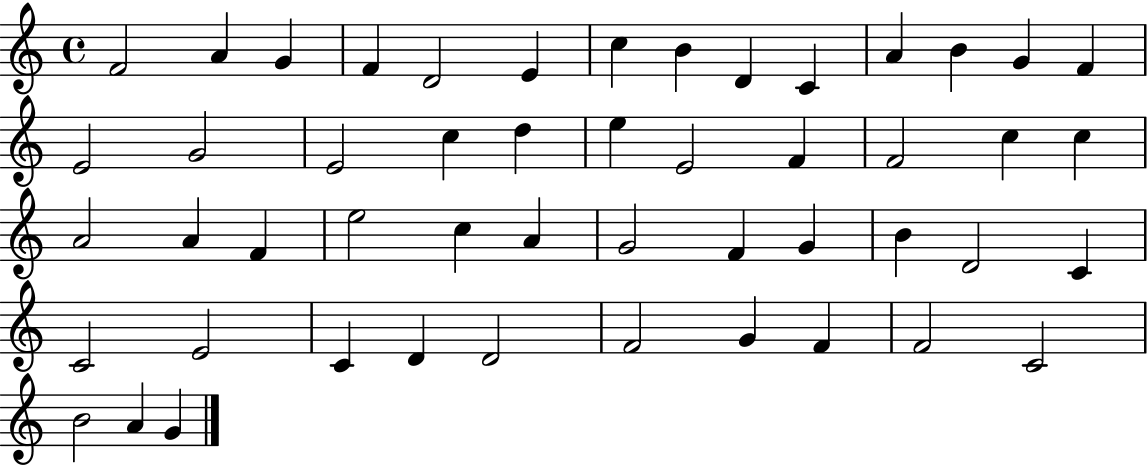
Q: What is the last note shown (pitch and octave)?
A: G4